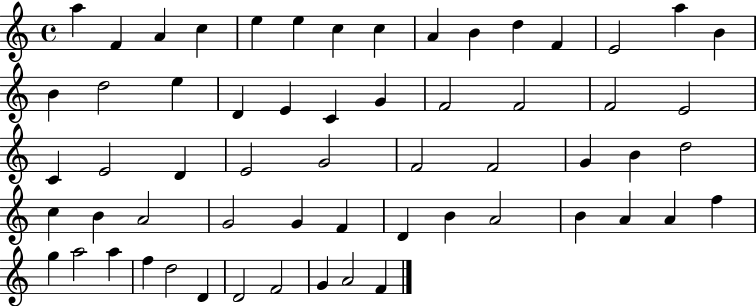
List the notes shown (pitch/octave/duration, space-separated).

A5/q F4/q A4/q C5/q E5/q E5/q C5/q C5/q A4/q B4/q D5/q F4/q E4/h A5/q B4/q B4/q D5/h E5/q D4/q E4/q C4/q G4/q F4/h F4/h F4/h E4/h C4/q E4/h D4/q E4/h G4/h F4/h F4/h G4/q B4/q D5/h C5/q B4/q A4/h G4/h G4/q F4/q D4/q B4/q A4/h B4/q A4/q A4/q F5/q G5/q A5/h A5/q F5/q D5/h D4/q D4/h F4/h G4/q A4/h F4/q